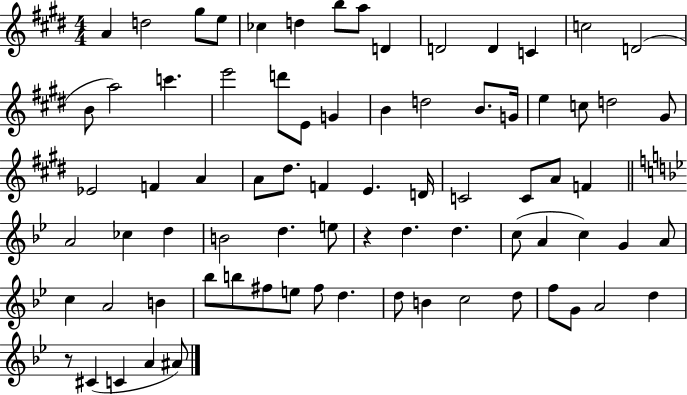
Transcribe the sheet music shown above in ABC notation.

X:1
T:
M:4/4
L:1/8
K:E
A2 =d4 g e | _c2 =d2 b a =D2 | =D4 =D2 =C2 | =c4 (=D4 |
B a4) =c'3 | e'4 =d' E =G2 | B2 =d4 B3/2 =G/2 | e2 =c =d4 G |
_E4 =F2 A2 | A d3/2 =F2 E3 =D/2 | =C4 =C A =F2 ||
K:Bb
A4 _c2 d2 | =B4 d3 =e | z2 d3 d3 | (c A2 c2) G2 A |
c2 A4 =B2 | b =b ^f =e ^f d3 | d =B2 c4 d | f G A4 d2 |
z (^C2 =C2 A2 ^A) |]